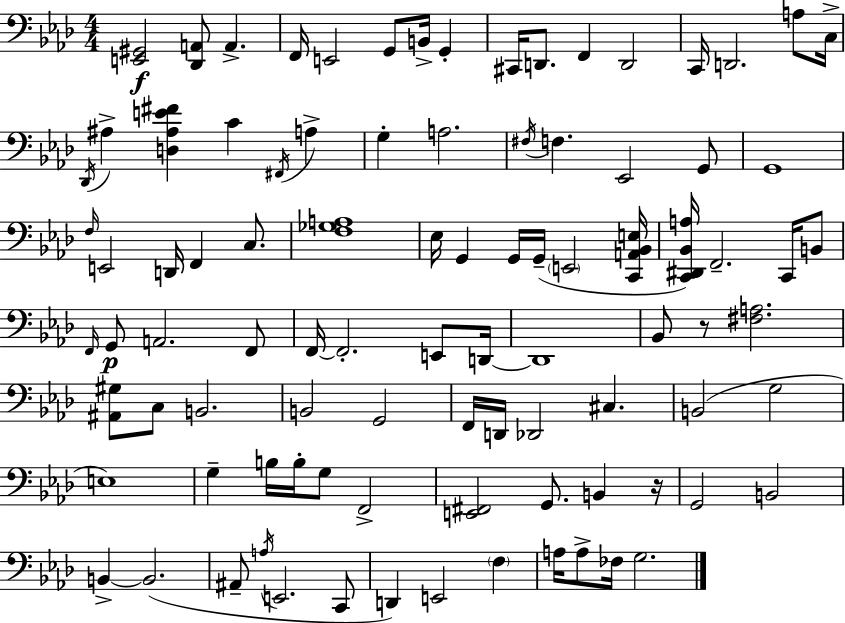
{
  \clef bass
  \numericTimeSignature
  \time 4/4
  \key aes \major
  <e, gis,>2\f <des, a,>8 a,4.-> | f,16 e,2 g,8 b,16-> g,4-. | cis,16 d,8. f,4 d,2 | c,16 d,2. a8 c16-> | \break \acciaccatura { des,16 } ais4-> <d ais e' fis'>4 c'4 \acciaccatura { fis,16 } a4-> | g4-. a2. | \acciaccatura { fis16 } f4. ees,2 g,8 | g,1 | \break \grace { f16 } e,2 d,16 f,4 c8. | <f ges a>1 | ees16 g,4 g,16 g,16--( \parenthesize e,2 <c, a, bes, e>16 | <c, dis, bes, a>16) f,2.-- c,16 b,8 | \break \grace { f,16 } g,8\p a,2. f,8 | f,16~ f,2.-. e,8 d,16~ | d,1 | bes,8 r8 <fis a>2. | \break <ais, gis>8 c8 b,2. | b,2 g,2 | f,16 d,16 des,2 cis4. | b,2( g2 | \break e1) | g4-- b16 b16-. g8 f,2-> | <e, fis,>2 g,8. b,4 r16 | g,2 b,2 | \break b,4->~ b,2.( | ais,8-- \acciaccatura { a16 } e,2. c,8 | d,4) e,2 \parenthesize f4 | a16 a8-> fes16 g2. | \break \bar "|."
}